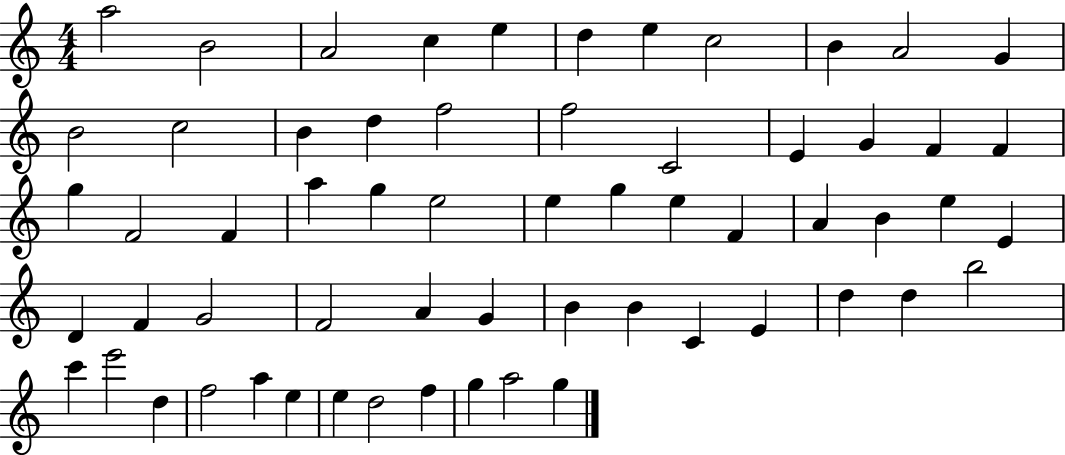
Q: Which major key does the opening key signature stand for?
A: C major